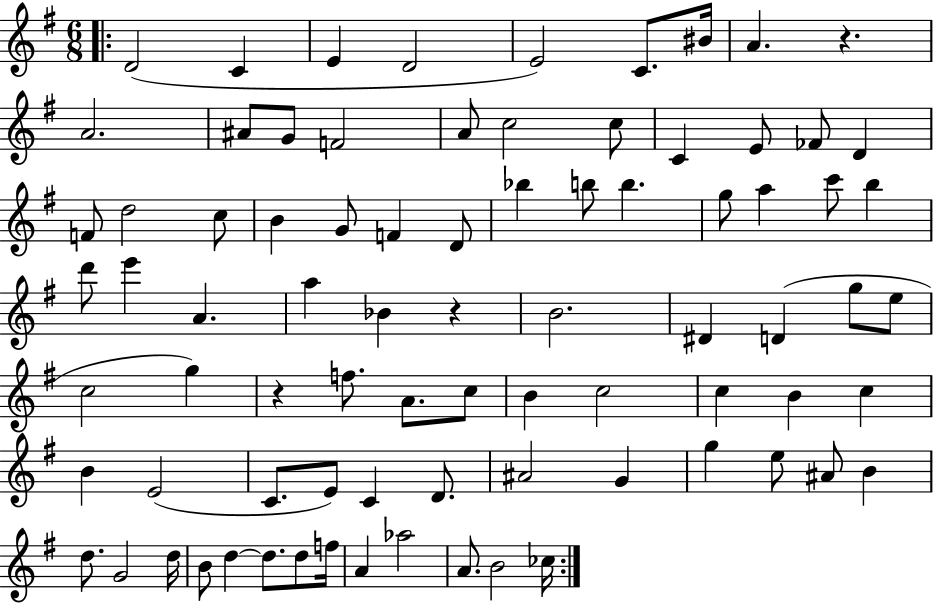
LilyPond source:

{
  \clef treble
  \numericTimeSignature
  \time 6/8
  \key g \major
  \repeat volta 2 { \bar ".|:" d'2( c'4 | e'4 d'2 | e'2) c'8. bis'16 | a'4. r4. | \break a'2. | ais'8 g'8 f'2 | a'8 c''2 c''8 | c'4 e'8 fes'8 d'4 | \break f'8 d''2 c''8 | b'4 g'8 f'4 d'8 | bes''4 b''8 b''4. | g''8 a''4 c'''8 b''4 | \break d'''8 e'''4 a'4. | a''4 bes'4 r4 | b'2. | dis'4 d'4( g''8 e''8 | \break c''2 g''4) | r4 f''8. a'8. c''8 | b'4 c''2 | c''4 b'4 c''4 | \break b'4 e'2( | c'8. e'8) c'4 d'8. | ais'2 g'4 | g''4 e''8 ais'8 b'4 | \break d''8. g'2 d''16 | b'8 d''4~ d''8. d''8 f''16 | a'4 aes''2 | a'8. b'2 ces''16 | \break }
}